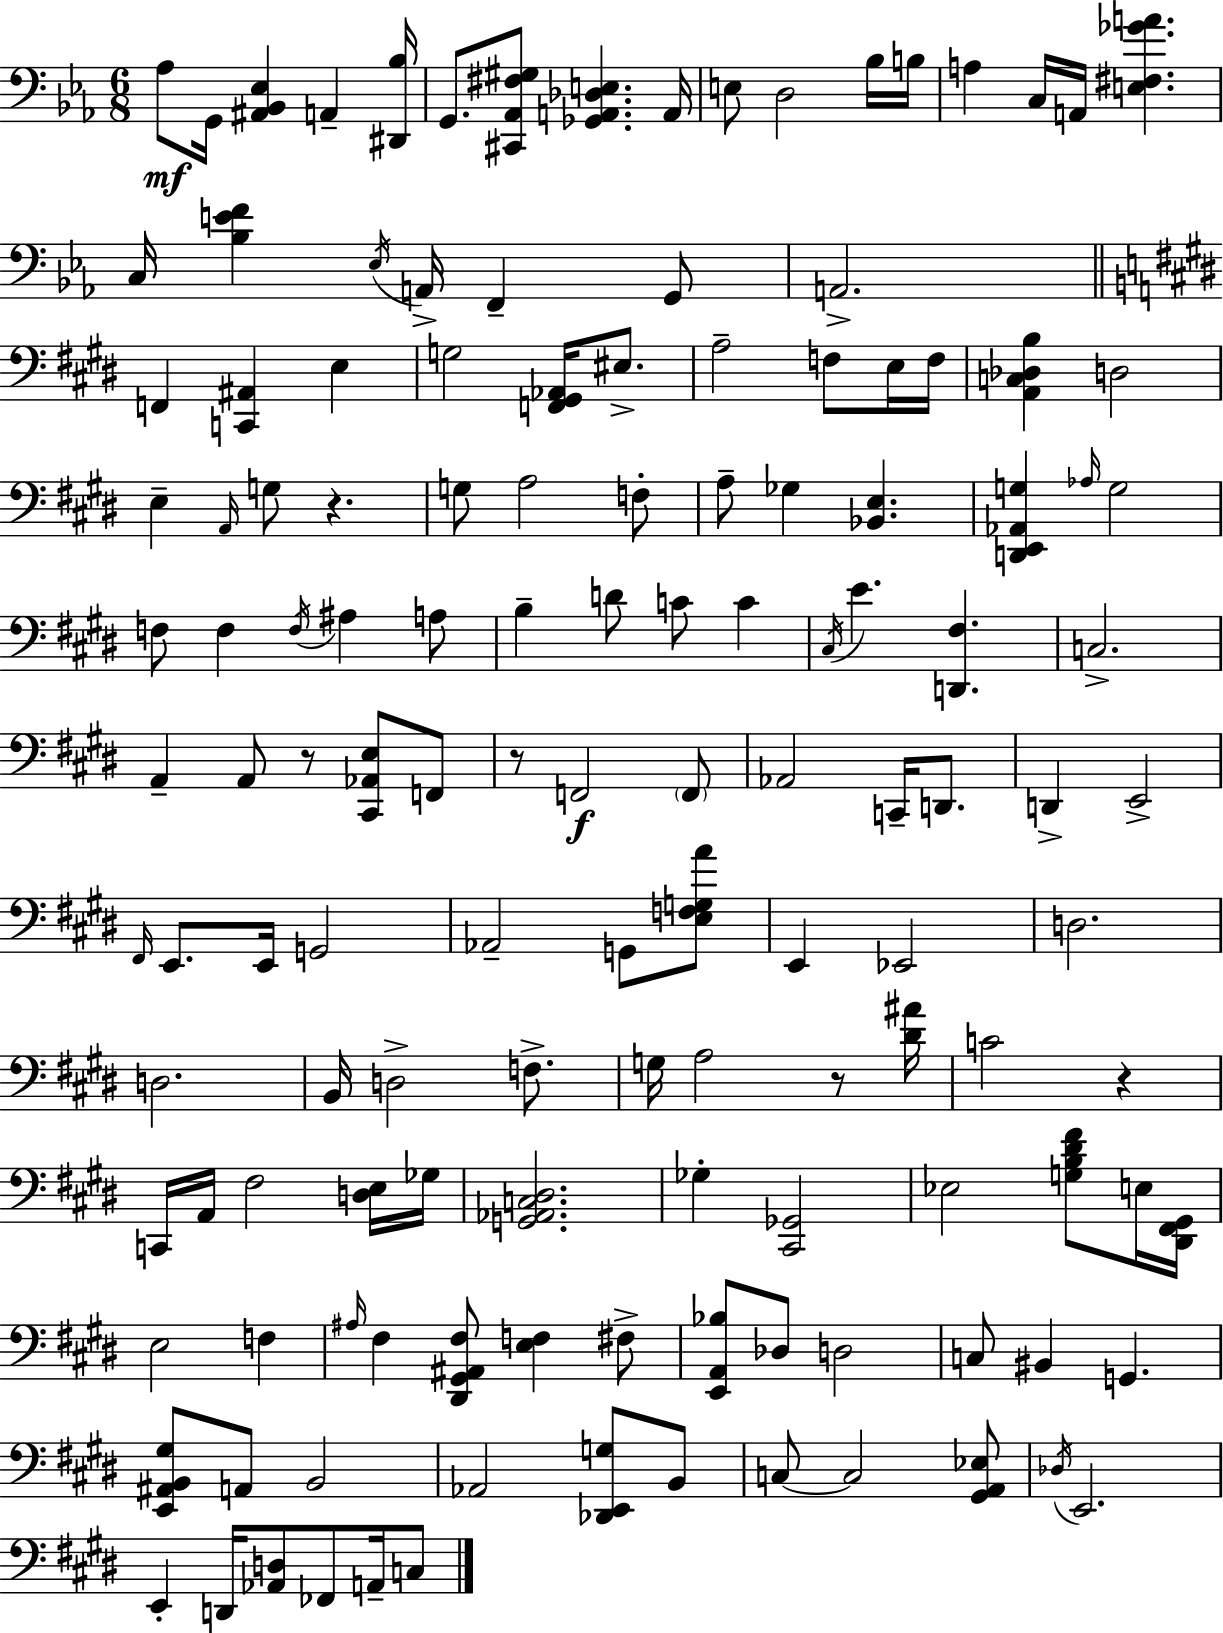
{
  \clef bass
  \numericTimeSignature
  \time 6/8
  \key c \minor
  aes8\mf g,16 <ais, bes, ees>4 a,4-- <dis, bes>16 | g,8. <cis, aes, fis gis>8 <ges, a, des e>4. a,16 | e8 d2 bes16 b16 | a4 c16 a,16 <e fis ges' a'>4. | \break c16 <bes e' f'>4 \acciaccatura { ees16 } a,16-> f,4-- g,8 | a,2.-> | \bar "||" \break \key e \major f,4 <c, ais,>4 e4 | g2 <f, gis, aes,>16 eis8.-> | a2-- f8 e16 f16 | <a, c des b>4 d2 | \break e4-- \grace { a,16 } g8 r4. | g8 a2 f8-. | a8-- ges4 <bes, e>4. | <d, e, aes, g>4 \grace { aes16 } g2 | \break f8 f4 \acciaccatura { f16 } ais4 a8 | b4-- d'8 c'8 c'4 | \acciaccatura { cis16 } e'4. <d, fis>4. | c2.-> | \break a,4-- a,8 r8 <cis, aes, e>8 f,8 | r8 f,2\f \parenthesize f,8 | aes,2 c,16-- d,8. | d,4-> e,2-> | \break \grace { fis,16 } e,8. e,16 g,2 | aes,2-- g,8 <e f g a'>8 | e,4 ees,2 | d2. | \break d2. | b,16 d2-> f8.-> | g16 a2 r8 <dis' ais'>16 | c'2 r4 | \break c,16 a,16 fis2 <d e>16 ges16 | <g, aes, c dis>2. | ges4-. <cis, ges,>2 | ees2 <g b dis' fis'>8 e16 <dis, fis, gis,>16 | \break e2 f4 | \grace { ais16 } fis4 <dis, gis, ais, fis>8 <e f>4 fis8-> | <e, a, bes>8 des8 d2 | c8 bis,4 g,4. | \break <e, ais, b, gis>8 a,8 b,2 | aes,2 <des, e, g>8 b,8 | c8~ c2 <gis, a, ees>8 | \acciaccatura { des16 } e,2. | \break e,4-. d,16 <aes, d>8 fes,8 a,16-- c8 | \bar "|."
}